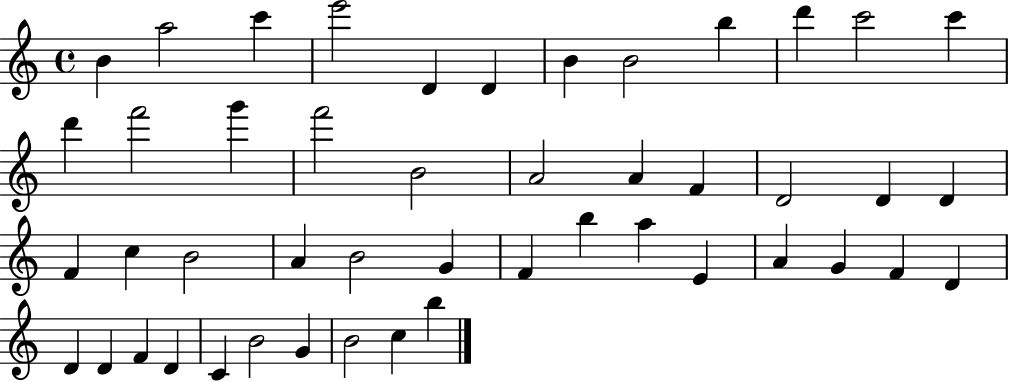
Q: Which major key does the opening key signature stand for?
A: C major